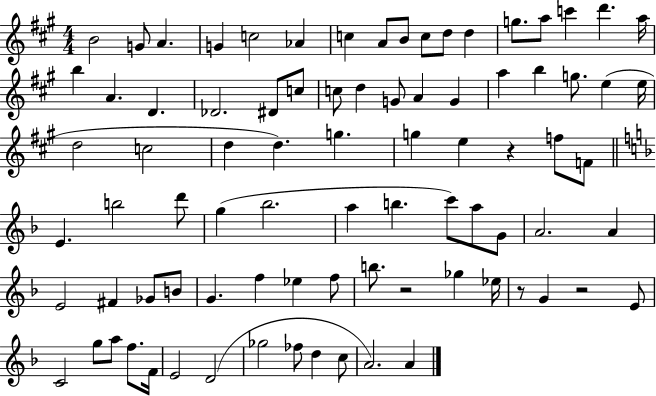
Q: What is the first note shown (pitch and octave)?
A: B4